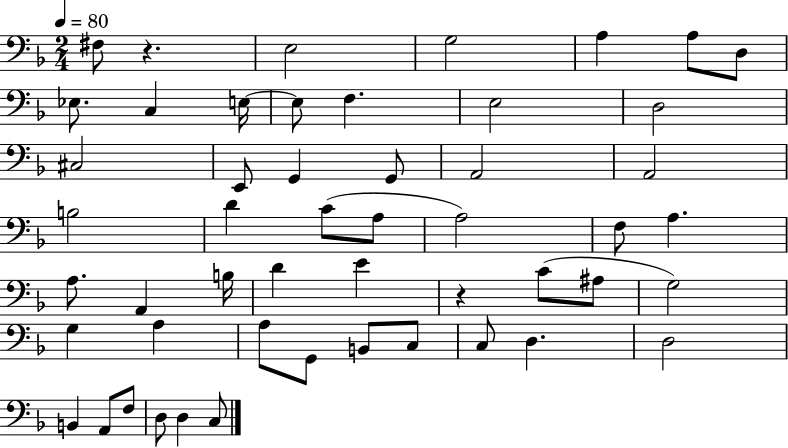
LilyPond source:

{
  \clef bass
  \numericTimeSignature
  \time 2/4
  \key f \major
  \tempo 4 = 80
  fis8 r4. | e2 | g2 | a4 a8 d8 | \break ees8. c4 e16~ | e8 f4. | e2 | d2 | \break cis2 | e,8 g,4 g,8 | a,2 | a,2 | \break b2 | d'4 c'8( a8 | a2) | f8 a4. | \break a8. a,4 b16 | d'4 e'4 | r4 c'8( ais8 | g2) | \break g4 a4 | a8 g,8 b,8 c8 | c8 d4. | d2 | \break b,4 a,8 f8 | d8 d4 c8 | \bar "|."
}